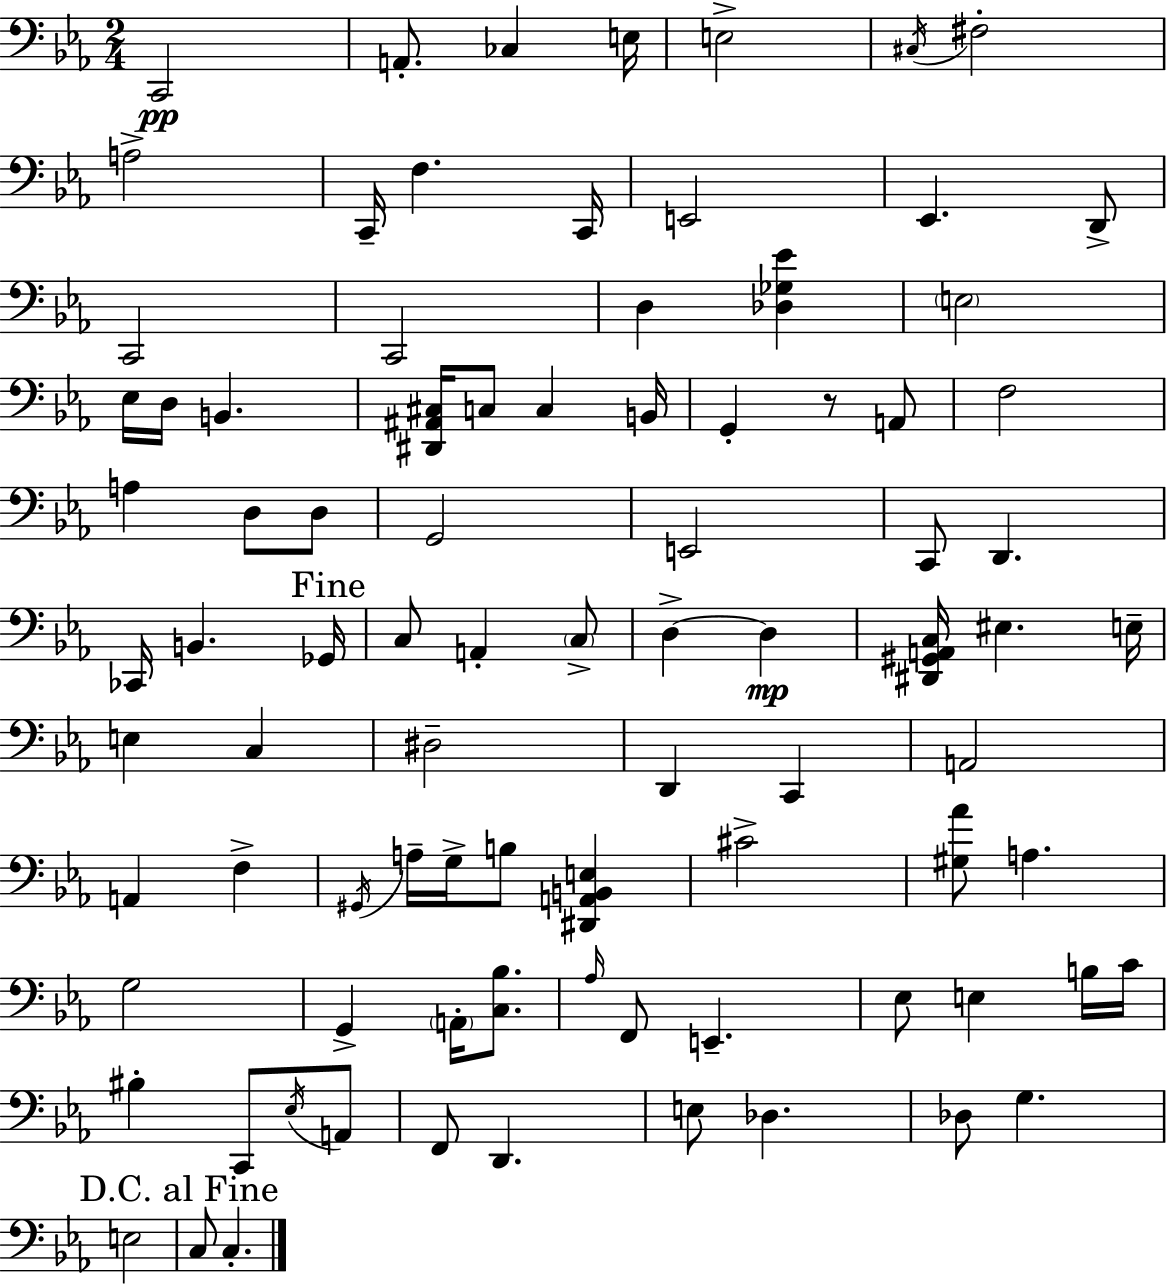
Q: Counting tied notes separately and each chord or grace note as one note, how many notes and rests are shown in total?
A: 88